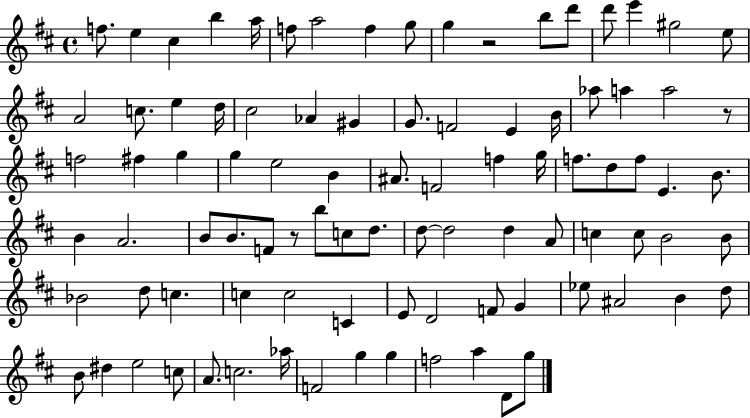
{
  \clef treble
  \time 4/4
  \defaultTimeSignature
  \key d \major
  f''8. e''4 cis''4 b''4 a''16 | f''8 a''2 f''4 g''8 | g''4 r2 b''8 d'''8 | d'''8 e'''4 gis''2 e''8 | \break a'2 c''8. e''4 d''16 | cis''2 aes'4 gis'4 | g'8. f'2 e'4 b'16 | aes''8 a''4 a''2 r8 | \break f''2 fis''4 g''4 | g''4 e''2 b'4 | ais'8. f'2 f''4 g''16 | f''8. d''8 f''8 e'4. b'8. | \break b'4 a'2. | b'8 b'8. f'8 r8 b''8 c''8 d''8. | d''8~ d''2 d''4 a'8 | c''4 c''8 b'2 b'8 | \break bes'2 d''8 c''4. | c''4 c''2 c'4 | e'8 d'2 f'8 g'4 | ees''8 ais'2 b'4 d''8 | \break b'8 dis''4 e''2 c''8 | a'8. c''2. aes''16 | f'2 g''4 g''4 | f''2 a''4 d'8 g''8 | \break \bar "|."
}